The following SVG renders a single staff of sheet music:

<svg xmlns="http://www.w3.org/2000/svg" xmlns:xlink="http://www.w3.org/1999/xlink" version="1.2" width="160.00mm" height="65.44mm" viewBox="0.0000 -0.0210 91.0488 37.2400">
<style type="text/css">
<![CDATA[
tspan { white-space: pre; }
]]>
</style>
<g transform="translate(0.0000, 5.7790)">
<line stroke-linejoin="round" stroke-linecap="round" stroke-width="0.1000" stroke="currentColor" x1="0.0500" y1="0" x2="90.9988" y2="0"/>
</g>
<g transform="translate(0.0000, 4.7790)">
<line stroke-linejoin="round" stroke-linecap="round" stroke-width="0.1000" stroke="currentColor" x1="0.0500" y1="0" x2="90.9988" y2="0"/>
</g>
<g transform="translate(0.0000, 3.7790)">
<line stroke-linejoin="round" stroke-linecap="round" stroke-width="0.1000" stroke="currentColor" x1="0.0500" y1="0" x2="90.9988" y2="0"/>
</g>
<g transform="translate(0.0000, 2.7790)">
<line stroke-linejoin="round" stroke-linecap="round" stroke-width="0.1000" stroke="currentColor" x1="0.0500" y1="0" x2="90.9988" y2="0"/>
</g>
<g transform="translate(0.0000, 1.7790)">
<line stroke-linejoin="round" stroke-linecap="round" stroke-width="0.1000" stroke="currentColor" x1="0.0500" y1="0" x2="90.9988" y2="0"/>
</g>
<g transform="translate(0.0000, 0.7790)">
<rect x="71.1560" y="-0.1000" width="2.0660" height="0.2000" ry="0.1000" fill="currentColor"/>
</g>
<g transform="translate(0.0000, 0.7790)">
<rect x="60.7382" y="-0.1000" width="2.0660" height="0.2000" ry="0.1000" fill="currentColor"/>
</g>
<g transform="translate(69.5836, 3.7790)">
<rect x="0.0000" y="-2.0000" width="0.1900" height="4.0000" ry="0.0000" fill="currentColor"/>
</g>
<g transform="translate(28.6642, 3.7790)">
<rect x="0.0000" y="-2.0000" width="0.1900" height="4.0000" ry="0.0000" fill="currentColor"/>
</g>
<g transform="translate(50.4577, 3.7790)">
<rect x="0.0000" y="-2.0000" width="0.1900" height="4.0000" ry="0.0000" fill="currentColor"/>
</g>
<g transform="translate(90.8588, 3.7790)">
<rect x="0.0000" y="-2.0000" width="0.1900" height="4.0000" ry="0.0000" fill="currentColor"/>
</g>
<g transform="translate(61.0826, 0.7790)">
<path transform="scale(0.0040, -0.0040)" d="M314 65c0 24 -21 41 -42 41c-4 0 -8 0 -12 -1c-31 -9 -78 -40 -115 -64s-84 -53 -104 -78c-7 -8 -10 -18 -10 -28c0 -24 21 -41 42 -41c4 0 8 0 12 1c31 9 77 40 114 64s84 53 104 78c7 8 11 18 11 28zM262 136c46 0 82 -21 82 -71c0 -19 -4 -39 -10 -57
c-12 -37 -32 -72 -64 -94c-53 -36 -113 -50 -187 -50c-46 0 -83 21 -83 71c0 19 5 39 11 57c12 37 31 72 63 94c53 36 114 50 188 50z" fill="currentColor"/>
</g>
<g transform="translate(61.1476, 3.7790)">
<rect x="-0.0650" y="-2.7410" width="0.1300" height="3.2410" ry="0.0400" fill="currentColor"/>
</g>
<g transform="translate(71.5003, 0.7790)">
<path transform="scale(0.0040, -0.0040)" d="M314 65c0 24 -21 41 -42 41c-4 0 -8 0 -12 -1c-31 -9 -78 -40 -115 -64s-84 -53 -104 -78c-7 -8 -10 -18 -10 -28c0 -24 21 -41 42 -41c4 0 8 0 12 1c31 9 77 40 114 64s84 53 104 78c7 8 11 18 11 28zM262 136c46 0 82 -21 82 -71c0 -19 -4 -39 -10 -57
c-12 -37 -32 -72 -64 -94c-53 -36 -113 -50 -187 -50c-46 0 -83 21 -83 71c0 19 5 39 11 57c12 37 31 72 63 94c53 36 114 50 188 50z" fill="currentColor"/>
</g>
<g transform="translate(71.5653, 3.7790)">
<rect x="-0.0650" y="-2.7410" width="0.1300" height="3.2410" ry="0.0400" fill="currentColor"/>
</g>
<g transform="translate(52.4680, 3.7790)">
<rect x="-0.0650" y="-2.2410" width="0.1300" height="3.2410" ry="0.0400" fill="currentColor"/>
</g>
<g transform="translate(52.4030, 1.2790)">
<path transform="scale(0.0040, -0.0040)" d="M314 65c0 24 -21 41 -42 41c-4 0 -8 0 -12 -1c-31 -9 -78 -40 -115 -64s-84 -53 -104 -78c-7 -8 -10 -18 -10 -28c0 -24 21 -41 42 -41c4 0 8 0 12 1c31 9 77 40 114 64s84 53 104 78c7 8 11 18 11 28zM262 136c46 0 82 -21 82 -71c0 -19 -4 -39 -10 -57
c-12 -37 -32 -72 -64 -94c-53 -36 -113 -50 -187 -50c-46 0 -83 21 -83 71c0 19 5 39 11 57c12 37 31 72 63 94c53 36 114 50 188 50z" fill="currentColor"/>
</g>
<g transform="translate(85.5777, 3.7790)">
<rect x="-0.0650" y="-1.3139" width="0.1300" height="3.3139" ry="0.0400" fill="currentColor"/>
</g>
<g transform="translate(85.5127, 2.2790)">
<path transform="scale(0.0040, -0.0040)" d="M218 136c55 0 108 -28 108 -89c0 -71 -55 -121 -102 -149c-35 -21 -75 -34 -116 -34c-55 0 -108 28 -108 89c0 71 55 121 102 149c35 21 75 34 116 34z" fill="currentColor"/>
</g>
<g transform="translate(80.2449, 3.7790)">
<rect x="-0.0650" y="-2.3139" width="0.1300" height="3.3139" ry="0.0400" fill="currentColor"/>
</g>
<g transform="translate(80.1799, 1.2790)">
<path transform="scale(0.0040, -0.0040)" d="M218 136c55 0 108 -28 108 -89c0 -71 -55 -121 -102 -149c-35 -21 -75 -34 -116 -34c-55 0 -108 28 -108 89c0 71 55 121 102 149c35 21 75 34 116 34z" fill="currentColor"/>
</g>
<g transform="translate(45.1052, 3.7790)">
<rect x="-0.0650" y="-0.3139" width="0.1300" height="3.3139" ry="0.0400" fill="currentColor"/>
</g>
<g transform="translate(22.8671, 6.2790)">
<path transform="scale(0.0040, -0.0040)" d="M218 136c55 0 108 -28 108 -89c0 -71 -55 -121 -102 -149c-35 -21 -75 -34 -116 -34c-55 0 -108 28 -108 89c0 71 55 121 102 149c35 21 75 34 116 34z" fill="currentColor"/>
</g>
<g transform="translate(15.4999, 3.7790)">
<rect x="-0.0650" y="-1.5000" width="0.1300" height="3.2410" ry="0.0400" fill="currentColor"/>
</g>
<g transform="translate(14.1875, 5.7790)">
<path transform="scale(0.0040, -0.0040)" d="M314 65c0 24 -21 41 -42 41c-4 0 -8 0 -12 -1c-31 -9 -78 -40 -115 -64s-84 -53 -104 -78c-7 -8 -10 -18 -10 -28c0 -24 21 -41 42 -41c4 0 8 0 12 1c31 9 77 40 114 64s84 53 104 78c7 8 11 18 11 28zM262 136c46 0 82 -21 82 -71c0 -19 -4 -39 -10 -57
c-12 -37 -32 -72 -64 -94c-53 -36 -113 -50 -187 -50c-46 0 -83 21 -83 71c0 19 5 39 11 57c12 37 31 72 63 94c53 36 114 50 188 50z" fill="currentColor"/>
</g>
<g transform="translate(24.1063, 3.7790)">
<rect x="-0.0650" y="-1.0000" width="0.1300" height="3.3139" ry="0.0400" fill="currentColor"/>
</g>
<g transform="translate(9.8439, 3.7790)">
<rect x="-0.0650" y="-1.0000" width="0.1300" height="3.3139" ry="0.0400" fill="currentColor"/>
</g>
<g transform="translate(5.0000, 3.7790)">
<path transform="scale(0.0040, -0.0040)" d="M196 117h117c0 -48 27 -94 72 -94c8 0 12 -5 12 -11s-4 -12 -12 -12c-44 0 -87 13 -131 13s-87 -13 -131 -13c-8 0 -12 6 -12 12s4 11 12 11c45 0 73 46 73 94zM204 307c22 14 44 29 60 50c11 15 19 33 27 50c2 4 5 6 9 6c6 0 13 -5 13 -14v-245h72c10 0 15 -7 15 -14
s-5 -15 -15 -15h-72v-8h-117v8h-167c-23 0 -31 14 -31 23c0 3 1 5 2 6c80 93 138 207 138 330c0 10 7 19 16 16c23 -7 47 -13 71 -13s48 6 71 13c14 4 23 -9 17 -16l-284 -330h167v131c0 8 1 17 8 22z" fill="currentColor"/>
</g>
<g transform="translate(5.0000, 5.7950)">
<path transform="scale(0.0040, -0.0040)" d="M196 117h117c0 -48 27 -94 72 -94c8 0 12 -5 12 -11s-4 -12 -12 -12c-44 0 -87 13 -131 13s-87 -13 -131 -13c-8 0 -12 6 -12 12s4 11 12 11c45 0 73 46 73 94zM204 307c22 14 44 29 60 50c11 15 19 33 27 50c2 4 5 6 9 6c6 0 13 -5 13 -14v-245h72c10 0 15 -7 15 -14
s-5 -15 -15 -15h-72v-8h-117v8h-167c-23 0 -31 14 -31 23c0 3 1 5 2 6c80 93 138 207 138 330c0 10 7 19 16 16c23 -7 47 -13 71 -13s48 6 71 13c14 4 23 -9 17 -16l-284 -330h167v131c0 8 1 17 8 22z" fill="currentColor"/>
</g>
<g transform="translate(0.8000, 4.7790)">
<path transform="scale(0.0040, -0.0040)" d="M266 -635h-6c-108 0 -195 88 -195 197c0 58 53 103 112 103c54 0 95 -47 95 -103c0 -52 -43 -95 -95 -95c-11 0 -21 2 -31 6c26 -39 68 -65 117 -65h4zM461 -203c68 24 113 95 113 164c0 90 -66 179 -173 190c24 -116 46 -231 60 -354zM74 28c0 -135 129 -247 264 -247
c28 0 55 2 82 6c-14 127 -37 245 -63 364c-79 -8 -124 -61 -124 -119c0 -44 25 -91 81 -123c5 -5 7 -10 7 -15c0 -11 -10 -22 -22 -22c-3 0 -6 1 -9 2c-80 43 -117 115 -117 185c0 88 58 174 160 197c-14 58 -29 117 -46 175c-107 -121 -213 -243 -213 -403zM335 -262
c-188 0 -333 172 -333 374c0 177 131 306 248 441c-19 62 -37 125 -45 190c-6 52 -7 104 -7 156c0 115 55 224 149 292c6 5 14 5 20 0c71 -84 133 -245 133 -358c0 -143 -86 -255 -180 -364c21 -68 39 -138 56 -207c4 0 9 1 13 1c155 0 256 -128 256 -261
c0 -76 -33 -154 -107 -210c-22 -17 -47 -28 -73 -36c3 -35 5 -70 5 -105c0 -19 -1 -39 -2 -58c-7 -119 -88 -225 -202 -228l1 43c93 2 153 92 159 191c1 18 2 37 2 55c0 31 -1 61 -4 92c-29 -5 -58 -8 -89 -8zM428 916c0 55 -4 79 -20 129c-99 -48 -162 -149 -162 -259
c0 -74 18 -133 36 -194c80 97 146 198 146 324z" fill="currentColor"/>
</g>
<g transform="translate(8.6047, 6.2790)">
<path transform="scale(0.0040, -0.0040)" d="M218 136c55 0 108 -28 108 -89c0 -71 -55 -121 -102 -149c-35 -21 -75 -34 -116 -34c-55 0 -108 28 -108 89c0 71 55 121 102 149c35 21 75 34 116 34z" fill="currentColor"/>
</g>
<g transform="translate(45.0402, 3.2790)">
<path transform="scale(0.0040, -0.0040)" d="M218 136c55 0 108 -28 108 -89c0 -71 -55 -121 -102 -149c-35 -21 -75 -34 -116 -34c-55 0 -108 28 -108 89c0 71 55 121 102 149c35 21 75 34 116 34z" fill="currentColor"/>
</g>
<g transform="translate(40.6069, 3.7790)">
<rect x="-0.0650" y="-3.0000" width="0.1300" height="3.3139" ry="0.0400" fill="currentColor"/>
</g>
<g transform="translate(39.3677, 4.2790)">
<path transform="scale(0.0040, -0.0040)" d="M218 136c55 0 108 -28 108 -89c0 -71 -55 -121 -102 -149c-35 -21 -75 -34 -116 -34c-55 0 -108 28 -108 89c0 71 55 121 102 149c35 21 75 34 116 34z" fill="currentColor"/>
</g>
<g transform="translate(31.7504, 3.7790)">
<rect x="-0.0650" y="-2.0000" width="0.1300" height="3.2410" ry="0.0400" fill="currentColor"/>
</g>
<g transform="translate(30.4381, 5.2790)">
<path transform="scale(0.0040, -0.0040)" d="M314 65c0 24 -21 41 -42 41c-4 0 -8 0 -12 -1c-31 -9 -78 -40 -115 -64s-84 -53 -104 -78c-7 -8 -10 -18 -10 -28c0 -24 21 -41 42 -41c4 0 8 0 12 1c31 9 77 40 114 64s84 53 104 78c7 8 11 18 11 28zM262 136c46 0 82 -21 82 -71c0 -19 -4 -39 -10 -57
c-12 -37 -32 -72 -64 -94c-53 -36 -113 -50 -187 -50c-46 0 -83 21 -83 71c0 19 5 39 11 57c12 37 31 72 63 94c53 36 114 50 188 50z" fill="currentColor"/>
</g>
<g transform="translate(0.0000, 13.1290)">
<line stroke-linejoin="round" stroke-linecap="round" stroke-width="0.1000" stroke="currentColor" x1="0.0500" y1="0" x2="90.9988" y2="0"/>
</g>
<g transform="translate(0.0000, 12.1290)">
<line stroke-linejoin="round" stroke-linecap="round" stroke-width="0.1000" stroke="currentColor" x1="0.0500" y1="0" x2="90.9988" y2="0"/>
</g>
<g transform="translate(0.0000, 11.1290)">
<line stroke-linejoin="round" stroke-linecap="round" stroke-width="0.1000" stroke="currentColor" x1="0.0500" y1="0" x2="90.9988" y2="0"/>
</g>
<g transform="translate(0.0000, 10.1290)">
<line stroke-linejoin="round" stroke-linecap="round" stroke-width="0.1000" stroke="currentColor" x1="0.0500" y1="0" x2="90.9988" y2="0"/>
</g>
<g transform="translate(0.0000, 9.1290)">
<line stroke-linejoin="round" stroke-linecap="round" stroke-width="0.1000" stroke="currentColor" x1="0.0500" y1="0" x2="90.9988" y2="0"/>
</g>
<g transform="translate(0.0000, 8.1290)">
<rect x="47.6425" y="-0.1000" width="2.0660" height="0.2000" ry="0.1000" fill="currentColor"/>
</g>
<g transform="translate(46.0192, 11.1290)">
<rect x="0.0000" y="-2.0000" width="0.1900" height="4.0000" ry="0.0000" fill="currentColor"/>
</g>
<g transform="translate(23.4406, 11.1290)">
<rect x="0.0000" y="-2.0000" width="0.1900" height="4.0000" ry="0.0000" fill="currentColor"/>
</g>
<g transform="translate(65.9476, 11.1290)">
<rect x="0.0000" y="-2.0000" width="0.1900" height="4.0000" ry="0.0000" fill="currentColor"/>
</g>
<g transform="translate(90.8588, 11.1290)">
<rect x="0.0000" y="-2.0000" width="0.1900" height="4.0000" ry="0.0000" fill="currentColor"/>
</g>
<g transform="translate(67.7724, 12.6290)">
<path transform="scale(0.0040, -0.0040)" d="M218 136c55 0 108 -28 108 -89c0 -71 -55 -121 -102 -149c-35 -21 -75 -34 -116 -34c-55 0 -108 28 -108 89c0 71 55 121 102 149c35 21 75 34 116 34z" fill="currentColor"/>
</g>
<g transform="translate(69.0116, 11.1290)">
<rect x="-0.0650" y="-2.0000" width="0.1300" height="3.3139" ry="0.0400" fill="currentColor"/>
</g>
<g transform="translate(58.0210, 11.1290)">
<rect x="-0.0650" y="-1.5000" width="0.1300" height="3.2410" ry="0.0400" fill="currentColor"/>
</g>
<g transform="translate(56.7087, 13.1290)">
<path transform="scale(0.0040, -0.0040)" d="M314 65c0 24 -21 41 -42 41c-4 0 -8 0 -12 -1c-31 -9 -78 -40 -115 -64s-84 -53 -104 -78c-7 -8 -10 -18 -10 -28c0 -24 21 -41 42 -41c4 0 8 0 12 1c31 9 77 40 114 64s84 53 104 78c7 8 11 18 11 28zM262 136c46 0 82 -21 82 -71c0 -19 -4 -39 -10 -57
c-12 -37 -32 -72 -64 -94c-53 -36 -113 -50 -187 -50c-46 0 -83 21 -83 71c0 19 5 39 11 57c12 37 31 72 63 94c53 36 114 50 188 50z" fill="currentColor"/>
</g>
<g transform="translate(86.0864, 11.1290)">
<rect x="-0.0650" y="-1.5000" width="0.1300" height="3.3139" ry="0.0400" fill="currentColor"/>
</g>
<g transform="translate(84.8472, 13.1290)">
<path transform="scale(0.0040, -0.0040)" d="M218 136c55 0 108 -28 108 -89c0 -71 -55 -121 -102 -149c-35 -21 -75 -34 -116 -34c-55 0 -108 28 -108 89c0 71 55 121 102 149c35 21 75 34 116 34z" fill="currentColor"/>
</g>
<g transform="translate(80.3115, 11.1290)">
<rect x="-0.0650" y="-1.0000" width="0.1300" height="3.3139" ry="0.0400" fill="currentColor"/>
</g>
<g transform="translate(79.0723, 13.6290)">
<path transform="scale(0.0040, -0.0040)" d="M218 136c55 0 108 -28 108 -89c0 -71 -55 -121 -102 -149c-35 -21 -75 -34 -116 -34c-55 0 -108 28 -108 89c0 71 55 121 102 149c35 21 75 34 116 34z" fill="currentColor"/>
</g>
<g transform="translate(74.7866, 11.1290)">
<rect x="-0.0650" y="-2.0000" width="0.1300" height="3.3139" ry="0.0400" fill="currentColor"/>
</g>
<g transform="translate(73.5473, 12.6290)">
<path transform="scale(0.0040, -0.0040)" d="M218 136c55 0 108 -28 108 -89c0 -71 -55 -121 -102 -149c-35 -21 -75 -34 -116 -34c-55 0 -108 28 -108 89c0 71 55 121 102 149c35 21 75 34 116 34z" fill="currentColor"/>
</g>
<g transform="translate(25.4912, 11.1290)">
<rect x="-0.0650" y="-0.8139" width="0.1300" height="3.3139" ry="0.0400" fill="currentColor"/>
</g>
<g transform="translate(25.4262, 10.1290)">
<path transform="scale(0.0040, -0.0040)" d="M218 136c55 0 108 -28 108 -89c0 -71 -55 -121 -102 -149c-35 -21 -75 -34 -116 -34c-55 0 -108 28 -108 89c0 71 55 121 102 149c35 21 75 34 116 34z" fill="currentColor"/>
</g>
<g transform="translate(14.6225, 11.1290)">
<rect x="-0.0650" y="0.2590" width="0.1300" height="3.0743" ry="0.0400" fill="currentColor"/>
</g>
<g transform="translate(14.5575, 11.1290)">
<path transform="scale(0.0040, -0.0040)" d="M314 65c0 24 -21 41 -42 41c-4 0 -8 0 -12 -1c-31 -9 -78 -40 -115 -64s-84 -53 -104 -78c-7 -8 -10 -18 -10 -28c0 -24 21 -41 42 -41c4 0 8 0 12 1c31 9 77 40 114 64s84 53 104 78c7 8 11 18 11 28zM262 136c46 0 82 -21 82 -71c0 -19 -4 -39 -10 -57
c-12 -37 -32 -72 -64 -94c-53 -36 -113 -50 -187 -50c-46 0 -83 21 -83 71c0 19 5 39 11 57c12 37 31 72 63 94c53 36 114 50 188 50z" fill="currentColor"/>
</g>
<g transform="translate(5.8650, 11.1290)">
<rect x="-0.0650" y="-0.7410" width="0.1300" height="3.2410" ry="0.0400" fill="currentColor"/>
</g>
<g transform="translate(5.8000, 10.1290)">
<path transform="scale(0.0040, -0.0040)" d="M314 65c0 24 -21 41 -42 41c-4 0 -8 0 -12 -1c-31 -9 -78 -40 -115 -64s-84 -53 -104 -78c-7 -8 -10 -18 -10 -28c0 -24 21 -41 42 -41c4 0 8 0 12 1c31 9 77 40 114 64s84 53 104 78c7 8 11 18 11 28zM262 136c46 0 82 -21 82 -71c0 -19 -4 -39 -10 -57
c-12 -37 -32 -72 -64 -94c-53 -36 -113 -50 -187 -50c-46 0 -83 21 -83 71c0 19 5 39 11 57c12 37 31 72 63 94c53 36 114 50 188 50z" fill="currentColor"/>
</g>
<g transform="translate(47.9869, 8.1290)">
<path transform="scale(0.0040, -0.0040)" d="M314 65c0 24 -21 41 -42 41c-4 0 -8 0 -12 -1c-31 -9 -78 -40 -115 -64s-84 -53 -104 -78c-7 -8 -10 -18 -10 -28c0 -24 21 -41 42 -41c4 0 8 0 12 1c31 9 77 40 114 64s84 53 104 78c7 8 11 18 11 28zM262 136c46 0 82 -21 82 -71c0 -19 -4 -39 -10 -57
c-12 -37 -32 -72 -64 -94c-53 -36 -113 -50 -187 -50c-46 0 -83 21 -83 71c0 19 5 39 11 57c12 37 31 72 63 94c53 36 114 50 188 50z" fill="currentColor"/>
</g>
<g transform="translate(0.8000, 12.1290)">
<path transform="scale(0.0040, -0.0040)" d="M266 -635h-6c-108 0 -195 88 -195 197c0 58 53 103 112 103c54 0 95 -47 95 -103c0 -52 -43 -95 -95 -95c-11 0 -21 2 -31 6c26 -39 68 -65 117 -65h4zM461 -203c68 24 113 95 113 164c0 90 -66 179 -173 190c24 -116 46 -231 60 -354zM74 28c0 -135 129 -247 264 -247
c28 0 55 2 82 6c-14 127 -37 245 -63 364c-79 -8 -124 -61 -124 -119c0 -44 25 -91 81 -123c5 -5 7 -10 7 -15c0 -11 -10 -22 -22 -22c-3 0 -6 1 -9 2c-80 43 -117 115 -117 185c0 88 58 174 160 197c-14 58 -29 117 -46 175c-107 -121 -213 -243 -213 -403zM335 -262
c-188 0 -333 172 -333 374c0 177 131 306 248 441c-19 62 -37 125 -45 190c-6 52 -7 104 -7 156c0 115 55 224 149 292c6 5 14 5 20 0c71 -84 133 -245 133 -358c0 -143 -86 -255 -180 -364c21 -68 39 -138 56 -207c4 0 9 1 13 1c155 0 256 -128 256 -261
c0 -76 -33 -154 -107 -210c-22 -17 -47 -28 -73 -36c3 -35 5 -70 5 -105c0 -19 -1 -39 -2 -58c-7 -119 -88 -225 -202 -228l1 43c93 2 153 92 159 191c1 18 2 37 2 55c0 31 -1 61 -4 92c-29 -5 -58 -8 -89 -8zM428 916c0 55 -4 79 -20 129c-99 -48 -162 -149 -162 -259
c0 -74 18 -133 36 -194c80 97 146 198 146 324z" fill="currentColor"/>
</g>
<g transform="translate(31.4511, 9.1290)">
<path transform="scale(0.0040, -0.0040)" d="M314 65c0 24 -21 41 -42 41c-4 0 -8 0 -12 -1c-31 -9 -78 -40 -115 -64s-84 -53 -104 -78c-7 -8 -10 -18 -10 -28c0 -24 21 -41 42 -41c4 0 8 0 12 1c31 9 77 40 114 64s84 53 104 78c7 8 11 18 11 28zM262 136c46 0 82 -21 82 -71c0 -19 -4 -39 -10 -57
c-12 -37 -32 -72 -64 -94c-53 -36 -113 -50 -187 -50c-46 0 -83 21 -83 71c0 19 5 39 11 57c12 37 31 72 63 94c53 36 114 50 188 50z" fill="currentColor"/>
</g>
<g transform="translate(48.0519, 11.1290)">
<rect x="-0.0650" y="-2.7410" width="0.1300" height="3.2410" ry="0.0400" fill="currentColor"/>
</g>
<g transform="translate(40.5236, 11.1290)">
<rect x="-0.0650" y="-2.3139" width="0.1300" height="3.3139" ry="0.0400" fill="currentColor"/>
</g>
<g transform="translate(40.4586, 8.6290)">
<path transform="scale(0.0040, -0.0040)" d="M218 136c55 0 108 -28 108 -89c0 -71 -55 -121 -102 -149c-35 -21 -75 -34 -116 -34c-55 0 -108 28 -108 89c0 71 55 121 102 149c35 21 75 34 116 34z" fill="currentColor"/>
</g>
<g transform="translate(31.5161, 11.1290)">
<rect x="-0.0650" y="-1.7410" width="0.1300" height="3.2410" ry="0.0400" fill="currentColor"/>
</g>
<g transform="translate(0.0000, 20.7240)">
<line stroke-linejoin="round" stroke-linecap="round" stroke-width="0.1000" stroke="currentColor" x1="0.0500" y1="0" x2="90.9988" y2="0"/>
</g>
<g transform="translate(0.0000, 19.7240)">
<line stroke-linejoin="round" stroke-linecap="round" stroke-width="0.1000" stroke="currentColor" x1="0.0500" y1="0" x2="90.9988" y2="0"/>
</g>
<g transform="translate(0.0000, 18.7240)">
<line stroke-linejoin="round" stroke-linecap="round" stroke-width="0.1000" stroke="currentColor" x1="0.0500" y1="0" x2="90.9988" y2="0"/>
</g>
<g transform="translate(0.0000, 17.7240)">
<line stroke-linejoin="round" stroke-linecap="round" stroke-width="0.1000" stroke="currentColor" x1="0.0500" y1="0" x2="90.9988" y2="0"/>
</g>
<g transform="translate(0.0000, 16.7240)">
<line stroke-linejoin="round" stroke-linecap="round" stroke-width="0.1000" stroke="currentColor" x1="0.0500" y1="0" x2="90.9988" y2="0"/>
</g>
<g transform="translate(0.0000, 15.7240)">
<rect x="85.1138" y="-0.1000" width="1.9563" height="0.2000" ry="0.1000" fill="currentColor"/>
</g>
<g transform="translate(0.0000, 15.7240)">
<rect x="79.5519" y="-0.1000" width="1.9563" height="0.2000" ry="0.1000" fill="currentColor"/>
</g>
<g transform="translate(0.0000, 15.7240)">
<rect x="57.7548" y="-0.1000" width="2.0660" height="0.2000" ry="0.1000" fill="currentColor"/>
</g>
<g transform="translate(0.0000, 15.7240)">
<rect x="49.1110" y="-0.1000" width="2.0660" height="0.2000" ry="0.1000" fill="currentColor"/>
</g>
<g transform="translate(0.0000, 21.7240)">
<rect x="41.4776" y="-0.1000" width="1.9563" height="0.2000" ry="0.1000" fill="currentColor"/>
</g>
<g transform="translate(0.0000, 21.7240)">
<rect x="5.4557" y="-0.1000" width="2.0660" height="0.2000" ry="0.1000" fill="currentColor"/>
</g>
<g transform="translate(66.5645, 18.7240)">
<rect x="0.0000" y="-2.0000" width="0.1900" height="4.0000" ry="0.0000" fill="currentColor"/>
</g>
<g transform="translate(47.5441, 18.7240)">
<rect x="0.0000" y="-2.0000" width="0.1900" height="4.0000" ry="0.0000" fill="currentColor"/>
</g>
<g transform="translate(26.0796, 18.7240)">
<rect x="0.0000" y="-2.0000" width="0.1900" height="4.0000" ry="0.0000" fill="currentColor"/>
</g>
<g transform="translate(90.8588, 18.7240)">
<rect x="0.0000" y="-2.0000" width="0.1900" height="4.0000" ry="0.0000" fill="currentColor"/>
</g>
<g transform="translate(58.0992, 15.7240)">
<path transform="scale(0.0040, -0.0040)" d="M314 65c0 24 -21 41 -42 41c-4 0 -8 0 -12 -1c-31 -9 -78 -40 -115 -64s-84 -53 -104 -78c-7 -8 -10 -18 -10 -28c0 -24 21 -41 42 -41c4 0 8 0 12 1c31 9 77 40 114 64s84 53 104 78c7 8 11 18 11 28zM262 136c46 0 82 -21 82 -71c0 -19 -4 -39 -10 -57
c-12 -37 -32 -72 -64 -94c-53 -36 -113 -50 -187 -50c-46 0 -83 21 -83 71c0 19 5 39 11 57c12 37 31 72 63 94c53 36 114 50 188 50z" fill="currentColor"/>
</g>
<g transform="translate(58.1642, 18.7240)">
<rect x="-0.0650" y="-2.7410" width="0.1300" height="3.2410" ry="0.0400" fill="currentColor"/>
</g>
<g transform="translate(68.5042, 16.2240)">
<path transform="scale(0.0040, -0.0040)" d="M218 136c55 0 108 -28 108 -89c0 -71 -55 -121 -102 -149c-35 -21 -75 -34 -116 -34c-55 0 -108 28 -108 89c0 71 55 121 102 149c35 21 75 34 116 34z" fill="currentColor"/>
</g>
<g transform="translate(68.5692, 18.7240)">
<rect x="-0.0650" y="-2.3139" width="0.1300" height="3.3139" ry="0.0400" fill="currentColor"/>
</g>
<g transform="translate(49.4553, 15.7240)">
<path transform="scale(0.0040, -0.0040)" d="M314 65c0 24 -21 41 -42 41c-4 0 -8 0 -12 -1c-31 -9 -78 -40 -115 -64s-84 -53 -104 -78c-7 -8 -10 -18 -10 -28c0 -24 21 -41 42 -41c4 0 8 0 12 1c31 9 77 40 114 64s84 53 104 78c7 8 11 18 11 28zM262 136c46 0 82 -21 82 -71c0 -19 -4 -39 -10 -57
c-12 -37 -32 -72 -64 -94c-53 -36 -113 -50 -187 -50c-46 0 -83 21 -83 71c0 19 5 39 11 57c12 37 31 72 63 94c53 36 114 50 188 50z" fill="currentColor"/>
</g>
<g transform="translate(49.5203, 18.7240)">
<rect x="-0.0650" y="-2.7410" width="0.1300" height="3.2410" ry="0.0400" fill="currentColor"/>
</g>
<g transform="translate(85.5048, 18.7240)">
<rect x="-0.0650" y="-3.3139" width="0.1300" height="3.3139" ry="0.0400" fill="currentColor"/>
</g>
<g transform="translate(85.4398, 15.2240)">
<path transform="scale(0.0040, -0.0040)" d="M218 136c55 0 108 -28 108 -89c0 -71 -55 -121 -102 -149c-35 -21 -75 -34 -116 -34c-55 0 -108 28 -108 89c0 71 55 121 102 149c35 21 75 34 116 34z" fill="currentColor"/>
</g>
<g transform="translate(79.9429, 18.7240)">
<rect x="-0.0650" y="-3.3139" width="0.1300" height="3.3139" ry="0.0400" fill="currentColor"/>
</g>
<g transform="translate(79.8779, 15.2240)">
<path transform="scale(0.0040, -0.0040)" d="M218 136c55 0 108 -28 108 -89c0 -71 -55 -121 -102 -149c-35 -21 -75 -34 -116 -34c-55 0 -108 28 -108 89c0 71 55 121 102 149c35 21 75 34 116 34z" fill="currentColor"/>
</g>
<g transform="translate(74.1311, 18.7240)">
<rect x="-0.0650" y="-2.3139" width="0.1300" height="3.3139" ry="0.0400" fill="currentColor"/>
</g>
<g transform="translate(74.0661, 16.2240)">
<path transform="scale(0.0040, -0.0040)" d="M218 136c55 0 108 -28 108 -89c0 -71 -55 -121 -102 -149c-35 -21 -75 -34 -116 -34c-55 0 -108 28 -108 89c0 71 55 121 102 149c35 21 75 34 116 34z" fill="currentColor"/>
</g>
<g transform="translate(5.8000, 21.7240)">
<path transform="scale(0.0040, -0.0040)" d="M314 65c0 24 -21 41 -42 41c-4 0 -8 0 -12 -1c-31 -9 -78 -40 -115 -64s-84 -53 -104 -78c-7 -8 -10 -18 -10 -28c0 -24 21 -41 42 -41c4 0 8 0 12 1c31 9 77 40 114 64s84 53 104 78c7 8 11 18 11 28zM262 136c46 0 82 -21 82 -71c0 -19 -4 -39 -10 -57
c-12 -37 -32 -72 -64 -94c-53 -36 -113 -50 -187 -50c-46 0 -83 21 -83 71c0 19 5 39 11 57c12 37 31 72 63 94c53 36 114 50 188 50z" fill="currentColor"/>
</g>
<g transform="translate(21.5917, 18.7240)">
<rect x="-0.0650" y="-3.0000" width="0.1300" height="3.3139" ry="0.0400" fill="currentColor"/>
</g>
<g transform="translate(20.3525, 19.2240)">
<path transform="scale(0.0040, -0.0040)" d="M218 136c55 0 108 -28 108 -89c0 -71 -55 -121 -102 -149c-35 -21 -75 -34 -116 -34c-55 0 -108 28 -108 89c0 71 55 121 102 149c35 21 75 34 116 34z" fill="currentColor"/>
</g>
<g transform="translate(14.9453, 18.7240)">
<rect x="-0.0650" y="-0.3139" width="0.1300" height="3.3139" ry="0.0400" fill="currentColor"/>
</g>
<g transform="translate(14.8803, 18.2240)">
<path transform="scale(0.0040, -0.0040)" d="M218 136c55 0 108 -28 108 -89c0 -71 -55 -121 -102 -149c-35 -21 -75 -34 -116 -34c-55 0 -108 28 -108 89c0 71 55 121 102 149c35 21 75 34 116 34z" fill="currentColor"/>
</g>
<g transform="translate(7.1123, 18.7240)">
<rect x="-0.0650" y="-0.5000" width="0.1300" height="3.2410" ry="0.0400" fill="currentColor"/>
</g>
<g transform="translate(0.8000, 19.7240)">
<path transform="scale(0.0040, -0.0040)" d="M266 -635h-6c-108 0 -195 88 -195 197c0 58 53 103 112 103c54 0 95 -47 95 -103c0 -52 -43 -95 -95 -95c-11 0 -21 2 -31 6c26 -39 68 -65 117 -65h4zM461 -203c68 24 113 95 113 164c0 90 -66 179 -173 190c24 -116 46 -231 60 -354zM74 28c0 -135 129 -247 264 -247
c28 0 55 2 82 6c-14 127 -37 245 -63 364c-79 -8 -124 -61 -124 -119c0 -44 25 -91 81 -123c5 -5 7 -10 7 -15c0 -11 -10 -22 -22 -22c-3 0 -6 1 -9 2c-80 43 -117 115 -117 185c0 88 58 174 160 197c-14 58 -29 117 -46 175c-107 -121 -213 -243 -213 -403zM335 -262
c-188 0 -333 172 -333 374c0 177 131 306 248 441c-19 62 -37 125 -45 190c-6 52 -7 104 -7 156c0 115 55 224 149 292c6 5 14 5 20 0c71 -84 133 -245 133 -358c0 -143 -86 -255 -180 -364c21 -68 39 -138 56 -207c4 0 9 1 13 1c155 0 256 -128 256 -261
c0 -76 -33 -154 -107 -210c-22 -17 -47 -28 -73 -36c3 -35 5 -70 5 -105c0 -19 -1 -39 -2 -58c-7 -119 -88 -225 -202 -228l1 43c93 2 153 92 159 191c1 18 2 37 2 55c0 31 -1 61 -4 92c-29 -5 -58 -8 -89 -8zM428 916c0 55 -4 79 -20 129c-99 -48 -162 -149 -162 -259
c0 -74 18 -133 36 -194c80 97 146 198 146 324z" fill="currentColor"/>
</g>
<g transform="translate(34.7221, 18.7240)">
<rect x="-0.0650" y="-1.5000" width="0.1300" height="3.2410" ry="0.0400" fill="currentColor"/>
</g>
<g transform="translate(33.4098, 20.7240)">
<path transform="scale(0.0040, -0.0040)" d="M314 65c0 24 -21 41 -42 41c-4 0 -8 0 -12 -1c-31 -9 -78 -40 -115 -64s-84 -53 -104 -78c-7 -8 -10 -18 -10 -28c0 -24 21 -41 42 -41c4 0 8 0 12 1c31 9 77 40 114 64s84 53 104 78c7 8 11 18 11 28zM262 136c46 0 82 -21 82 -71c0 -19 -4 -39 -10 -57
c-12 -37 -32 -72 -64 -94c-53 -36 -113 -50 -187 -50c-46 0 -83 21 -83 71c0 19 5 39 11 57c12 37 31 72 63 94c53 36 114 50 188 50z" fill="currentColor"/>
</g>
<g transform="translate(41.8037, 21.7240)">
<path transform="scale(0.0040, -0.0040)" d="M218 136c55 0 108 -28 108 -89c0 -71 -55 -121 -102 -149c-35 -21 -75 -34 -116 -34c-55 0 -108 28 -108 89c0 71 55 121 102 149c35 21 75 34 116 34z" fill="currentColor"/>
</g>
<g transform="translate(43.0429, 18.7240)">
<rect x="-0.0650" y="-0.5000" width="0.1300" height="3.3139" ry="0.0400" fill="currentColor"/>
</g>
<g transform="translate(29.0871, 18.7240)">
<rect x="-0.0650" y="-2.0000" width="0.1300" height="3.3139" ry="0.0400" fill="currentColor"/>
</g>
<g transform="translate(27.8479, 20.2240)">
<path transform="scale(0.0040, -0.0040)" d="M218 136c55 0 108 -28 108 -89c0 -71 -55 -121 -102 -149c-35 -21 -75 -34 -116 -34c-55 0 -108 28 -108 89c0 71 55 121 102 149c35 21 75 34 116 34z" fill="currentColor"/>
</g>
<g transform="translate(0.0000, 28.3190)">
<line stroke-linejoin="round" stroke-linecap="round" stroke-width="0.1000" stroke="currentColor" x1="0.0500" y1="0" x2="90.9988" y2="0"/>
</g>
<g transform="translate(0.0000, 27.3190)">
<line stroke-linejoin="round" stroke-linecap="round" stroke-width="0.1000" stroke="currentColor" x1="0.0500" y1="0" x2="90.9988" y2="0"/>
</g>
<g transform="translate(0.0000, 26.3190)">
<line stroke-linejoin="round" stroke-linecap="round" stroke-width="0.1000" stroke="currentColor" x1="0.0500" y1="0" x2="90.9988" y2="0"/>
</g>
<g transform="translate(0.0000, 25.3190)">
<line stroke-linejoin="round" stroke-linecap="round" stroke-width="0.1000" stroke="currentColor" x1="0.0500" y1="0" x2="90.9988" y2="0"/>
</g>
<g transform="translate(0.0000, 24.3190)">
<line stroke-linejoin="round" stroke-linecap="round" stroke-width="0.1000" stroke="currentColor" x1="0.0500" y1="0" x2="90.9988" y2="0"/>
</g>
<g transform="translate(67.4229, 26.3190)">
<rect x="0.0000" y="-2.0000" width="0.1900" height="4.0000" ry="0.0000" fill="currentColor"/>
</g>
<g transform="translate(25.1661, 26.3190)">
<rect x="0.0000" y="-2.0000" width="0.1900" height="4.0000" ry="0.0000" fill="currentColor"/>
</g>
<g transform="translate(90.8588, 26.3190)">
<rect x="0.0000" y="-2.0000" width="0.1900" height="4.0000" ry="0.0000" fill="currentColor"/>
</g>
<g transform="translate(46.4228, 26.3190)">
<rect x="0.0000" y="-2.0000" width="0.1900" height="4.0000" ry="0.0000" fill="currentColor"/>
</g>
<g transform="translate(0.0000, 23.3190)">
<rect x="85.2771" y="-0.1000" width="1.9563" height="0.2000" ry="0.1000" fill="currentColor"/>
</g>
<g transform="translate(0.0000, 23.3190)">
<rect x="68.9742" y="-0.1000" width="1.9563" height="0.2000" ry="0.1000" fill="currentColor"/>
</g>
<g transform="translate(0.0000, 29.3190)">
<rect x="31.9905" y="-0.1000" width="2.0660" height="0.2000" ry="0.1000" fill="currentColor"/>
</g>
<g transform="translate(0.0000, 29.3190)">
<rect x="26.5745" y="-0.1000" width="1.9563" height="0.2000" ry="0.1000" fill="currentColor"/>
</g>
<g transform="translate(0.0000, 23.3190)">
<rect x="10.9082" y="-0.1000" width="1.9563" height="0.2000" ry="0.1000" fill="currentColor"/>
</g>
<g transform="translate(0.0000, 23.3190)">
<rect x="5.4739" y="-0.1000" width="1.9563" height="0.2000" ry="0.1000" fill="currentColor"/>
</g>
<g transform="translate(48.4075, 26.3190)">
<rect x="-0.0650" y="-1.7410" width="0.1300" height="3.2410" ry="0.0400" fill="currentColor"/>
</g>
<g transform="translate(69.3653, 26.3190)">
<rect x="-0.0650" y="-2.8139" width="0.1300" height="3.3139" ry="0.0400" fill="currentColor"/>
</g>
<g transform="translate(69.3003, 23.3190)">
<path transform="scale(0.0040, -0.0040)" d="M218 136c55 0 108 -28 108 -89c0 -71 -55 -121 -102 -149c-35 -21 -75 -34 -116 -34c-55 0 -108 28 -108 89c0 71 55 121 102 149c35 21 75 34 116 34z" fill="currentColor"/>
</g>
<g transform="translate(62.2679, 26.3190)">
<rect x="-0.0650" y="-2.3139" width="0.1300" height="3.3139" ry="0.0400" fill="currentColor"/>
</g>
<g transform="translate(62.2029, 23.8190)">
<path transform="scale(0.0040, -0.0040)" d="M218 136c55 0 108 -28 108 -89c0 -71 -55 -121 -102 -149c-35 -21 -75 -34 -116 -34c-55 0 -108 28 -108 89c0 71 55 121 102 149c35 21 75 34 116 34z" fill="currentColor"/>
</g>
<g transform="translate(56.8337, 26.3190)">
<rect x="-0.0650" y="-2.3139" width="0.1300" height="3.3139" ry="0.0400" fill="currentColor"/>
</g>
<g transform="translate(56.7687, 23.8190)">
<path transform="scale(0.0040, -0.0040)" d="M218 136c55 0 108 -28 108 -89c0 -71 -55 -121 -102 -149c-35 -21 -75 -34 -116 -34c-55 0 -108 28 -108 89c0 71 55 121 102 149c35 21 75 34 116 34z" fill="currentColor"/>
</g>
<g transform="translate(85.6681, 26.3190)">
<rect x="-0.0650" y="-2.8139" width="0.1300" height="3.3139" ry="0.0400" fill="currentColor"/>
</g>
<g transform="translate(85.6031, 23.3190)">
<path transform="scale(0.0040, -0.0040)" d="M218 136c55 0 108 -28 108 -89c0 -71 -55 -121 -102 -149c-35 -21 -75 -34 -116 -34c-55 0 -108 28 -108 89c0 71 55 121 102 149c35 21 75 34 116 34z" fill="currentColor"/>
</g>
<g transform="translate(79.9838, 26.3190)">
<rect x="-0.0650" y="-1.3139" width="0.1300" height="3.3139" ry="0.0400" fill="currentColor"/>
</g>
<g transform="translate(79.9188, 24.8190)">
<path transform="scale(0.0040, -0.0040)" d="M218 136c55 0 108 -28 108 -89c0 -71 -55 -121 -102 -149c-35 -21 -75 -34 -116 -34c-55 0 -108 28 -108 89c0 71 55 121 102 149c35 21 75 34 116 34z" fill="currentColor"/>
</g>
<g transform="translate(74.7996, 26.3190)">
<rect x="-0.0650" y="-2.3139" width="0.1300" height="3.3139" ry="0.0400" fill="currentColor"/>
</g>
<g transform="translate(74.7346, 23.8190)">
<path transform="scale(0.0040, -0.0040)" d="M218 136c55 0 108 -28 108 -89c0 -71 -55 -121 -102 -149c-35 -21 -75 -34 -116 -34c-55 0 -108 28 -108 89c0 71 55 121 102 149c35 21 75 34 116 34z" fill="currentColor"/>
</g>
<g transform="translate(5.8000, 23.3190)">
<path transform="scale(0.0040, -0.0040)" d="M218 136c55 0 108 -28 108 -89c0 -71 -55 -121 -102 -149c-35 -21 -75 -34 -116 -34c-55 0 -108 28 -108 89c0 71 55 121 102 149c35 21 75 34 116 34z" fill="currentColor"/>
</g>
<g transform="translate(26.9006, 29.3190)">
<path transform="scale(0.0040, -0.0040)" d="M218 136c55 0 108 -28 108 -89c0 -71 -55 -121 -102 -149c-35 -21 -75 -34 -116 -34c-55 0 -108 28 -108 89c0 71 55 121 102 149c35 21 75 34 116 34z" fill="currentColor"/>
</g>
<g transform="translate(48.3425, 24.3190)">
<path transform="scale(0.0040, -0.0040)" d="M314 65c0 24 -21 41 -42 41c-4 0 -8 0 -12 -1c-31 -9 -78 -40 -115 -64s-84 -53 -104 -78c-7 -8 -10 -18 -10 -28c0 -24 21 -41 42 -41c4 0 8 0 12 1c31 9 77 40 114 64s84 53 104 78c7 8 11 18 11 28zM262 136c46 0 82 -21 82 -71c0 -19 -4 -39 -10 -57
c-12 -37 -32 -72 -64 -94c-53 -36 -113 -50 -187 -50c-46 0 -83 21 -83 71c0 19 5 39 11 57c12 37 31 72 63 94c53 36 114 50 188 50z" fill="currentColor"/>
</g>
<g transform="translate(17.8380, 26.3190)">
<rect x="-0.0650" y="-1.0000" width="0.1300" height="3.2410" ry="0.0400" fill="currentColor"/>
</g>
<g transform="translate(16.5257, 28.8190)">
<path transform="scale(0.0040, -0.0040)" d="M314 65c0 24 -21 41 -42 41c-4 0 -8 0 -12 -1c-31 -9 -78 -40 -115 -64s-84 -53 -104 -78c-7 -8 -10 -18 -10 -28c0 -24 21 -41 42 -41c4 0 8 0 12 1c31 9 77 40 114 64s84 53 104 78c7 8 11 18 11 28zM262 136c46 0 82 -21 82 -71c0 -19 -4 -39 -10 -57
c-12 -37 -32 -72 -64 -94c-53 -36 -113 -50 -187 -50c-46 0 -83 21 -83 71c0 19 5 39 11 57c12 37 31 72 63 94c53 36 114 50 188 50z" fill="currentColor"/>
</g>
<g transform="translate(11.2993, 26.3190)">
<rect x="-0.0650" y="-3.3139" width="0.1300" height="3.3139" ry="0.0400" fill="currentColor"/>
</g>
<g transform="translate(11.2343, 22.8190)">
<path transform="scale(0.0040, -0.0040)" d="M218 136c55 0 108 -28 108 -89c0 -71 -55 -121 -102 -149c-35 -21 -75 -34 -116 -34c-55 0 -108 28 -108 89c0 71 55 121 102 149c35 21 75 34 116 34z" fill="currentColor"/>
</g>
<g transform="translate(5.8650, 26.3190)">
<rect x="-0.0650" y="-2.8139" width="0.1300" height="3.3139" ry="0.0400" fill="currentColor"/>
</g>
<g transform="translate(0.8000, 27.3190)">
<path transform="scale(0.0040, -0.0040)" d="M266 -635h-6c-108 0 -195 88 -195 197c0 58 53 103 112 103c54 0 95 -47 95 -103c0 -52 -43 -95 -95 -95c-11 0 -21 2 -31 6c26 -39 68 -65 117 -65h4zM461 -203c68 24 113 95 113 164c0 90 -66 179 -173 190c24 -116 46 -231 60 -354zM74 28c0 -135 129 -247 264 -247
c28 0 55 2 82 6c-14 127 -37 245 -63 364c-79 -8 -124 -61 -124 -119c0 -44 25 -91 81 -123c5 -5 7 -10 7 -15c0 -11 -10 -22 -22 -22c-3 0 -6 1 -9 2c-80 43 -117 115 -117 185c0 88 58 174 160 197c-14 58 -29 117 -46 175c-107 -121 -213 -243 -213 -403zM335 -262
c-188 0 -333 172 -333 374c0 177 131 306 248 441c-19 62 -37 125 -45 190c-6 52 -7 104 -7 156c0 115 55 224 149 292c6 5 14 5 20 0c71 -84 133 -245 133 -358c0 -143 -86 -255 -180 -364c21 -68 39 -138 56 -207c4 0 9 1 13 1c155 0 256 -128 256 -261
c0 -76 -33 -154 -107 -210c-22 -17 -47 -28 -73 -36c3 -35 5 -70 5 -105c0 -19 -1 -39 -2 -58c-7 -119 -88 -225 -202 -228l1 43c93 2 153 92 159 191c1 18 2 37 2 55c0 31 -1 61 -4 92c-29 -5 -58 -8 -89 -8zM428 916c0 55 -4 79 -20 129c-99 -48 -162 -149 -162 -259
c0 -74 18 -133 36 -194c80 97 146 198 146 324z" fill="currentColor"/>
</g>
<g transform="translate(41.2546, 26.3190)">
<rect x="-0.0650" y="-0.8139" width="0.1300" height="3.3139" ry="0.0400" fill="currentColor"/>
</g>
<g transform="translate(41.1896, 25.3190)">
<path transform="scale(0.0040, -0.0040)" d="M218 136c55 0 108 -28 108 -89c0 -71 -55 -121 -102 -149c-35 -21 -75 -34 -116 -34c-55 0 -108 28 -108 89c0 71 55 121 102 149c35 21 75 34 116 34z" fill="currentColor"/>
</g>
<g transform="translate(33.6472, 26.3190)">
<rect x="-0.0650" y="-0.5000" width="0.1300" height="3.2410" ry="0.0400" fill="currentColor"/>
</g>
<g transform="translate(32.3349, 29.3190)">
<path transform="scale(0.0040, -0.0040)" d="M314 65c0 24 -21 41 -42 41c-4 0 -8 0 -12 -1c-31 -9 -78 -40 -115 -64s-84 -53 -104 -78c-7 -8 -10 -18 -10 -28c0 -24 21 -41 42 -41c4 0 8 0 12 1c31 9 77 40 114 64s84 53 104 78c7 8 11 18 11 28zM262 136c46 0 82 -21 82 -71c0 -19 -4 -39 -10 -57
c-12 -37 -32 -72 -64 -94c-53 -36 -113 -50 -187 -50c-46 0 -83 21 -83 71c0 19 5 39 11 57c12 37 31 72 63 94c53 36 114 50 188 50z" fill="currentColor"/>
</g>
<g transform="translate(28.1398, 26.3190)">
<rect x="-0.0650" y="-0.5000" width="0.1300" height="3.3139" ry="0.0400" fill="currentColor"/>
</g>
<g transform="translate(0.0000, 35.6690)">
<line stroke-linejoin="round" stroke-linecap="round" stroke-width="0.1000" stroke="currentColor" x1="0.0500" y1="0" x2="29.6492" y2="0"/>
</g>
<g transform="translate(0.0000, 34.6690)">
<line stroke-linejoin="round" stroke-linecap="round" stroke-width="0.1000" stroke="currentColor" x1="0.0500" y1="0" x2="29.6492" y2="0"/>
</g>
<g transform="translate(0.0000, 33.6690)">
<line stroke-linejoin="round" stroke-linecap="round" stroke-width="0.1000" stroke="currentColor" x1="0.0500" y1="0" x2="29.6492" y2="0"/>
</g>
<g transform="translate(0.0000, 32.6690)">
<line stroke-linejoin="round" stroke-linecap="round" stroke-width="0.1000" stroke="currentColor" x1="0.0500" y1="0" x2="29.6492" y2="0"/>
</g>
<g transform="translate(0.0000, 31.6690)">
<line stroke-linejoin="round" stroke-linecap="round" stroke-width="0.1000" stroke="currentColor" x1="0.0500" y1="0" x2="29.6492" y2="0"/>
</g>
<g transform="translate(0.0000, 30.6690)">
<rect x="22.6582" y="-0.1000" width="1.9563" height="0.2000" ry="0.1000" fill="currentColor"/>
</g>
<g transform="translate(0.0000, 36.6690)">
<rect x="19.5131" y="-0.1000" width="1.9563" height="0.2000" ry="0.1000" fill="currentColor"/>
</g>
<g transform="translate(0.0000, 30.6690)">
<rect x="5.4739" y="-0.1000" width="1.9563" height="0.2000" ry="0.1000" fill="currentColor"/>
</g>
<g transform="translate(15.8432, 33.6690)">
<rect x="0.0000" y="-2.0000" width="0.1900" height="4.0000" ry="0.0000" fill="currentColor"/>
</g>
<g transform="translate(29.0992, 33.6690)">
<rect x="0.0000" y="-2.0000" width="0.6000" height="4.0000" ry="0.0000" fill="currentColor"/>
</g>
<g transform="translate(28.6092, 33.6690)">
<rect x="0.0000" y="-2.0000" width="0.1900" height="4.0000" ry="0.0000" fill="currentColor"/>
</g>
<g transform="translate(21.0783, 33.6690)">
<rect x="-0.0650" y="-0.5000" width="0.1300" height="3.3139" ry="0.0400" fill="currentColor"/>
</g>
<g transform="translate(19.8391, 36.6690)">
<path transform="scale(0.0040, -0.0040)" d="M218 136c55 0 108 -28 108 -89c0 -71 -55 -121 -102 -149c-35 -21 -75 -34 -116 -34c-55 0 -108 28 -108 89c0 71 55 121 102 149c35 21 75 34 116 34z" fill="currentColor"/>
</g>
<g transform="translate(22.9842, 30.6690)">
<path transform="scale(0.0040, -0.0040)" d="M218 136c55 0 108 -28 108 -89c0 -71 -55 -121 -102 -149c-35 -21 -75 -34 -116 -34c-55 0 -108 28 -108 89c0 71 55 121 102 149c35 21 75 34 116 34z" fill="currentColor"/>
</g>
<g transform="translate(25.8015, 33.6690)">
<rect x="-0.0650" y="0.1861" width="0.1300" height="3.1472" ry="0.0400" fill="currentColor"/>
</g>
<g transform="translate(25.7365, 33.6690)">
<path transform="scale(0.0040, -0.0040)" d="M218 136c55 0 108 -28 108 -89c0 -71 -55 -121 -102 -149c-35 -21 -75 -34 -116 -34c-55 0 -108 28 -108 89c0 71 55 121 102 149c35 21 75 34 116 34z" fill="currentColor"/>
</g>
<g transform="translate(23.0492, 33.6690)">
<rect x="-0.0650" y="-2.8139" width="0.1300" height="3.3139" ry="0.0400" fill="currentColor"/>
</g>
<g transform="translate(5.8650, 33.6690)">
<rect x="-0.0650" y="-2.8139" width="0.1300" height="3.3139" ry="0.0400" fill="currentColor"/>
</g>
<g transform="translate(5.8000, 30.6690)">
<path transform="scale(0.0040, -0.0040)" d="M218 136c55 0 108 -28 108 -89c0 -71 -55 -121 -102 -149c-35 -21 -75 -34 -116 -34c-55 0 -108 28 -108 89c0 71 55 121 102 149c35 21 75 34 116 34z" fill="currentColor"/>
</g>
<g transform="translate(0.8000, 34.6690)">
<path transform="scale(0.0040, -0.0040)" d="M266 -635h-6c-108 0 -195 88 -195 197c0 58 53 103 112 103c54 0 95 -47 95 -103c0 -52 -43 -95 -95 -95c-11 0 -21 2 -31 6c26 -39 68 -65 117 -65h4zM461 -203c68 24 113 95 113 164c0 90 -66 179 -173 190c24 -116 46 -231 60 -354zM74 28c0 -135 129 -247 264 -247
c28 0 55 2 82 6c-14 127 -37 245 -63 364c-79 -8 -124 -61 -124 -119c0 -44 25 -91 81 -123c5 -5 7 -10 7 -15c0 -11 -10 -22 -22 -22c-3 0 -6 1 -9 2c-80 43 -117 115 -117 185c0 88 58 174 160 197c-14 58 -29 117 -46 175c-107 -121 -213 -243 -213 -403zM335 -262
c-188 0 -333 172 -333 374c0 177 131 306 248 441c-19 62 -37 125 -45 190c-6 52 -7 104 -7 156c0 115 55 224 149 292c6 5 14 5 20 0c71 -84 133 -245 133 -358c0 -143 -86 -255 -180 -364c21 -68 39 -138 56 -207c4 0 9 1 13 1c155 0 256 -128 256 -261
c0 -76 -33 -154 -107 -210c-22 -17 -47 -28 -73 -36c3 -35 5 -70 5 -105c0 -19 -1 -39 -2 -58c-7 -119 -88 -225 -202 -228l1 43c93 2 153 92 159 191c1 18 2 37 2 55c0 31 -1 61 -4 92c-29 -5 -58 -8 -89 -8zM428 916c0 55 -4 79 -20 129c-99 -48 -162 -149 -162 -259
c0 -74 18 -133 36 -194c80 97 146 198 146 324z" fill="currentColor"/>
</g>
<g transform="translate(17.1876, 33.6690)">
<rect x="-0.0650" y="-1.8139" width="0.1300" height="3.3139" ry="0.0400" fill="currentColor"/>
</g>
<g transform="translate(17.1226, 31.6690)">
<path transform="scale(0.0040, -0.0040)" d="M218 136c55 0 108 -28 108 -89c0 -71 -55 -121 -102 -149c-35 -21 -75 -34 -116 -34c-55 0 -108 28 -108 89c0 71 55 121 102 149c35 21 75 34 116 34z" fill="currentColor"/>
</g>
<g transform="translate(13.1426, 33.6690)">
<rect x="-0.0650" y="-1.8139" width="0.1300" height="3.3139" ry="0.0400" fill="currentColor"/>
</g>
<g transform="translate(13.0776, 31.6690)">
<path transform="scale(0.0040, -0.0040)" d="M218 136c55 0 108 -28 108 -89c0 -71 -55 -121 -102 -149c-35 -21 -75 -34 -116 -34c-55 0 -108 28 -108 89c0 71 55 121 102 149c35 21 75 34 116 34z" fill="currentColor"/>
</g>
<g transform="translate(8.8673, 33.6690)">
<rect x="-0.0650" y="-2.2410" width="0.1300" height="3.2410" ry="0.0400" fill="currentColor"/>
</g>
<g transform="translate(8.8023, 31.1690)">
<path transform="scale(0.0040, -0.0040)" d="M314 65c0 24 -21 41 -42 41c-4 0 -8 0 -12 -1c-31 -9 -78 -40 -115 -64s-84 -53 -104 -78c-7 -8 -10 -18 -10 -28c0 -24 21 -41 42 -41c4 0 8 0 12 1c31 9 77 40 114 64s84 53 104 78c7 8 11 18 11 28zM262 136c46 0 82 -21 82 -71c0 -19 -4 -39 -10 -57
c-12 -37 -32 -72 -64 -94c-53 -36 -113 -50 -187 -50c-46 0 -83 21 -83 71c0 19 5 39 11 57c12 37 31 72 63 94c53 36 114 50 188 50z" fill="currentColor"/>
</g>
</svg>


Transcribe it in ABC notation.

X:1
T:
M:4/4
L:1/8
K:C
D2 E4 D2 | F4 A2 c2 | g4 a4 | a4 g2 e2 |
d4 B4 | d2 f4 g2 | a4 E4 | F2 F2 D2 E2 |
C4 c2 A2 | F2 E4 C2 | a4 a4 | g2 g2 b2 b2 |
a2 b2 D4 | C2 C4 d2 | f4 g2 g2 | a2 g2 e2 a2 |
a2 g4 f2 | f2 C2 a2 B2 |]